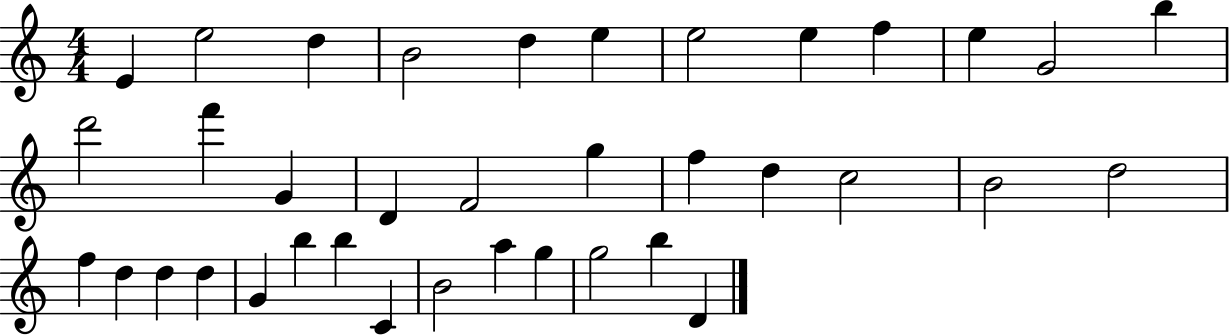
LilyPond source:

{
  \clef treble
  \numericTimeSignature
  \time 4/4
  \key c \major
  e'4 e''2 d''4 | b'2 d''4 e''4 | e''2 e''4 f''4 | e''4 g'2 b''4 | \break d'''2 f'''4 g'4 | d'4 f'2 g''4 | f''4 d''4 c''2 | b'2 d''2 | \break f''4 d''4 d''4 d''4 | g'4 b''4 b''4 c'4 | b'2 a''4 g''4 | g''2 b''4 d'4 | \break \bar "|."
}